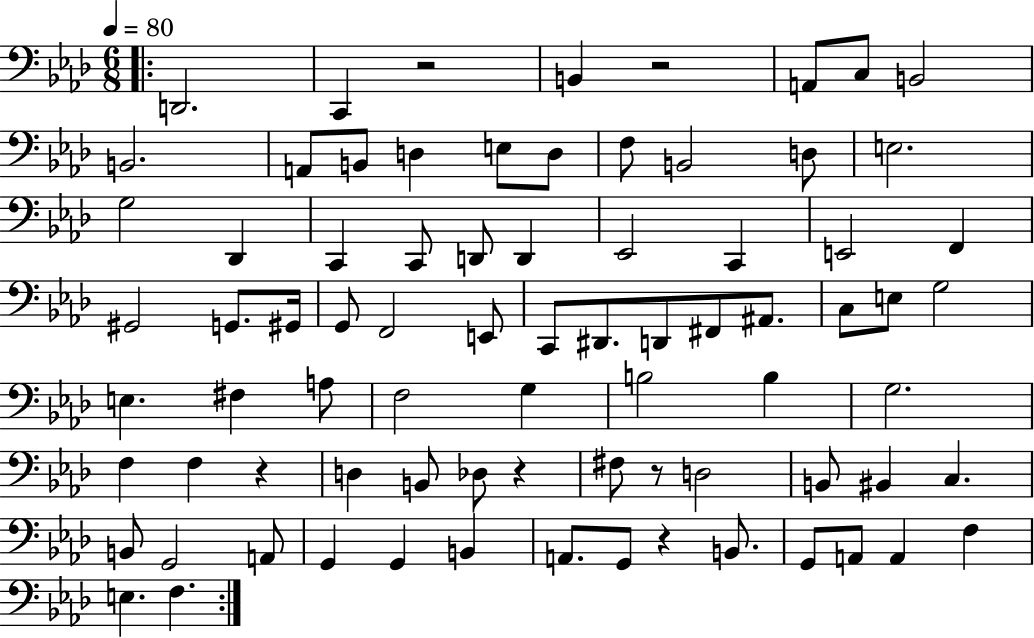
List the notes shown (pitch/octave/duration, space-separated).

D2/h. C2/q R/h B2/q R/h A2/e C3/e B2/h B2/h. A2/e B2/e D3/q E3/e D3/e F3/e B2/h D3/e E3/h. G3/h Db2/q C2/q C2/e D2/e D2/q Eb2/h C2/q E2/h F2/q G#2/h G2/e. G#2/s G2/e F2/h E2/e C2/e D#2/e. D2/e F#2/e A#2/e. C3/e E3/e G3/h E3/q. F#3/q A3/e F3/h G3/q B3/h B3/q G3/h. F3/q F3/q R/q D3/q B2/e Db3/e R/q F#3/e R/e D3/h B2/e B#2/q C3/q. B2/e G2/h A2/e G2/q G2/q B2/q A2/e. G2/e R/q B2/e. G2/e A2/e A2/q F3/q E3/q. F3/q.